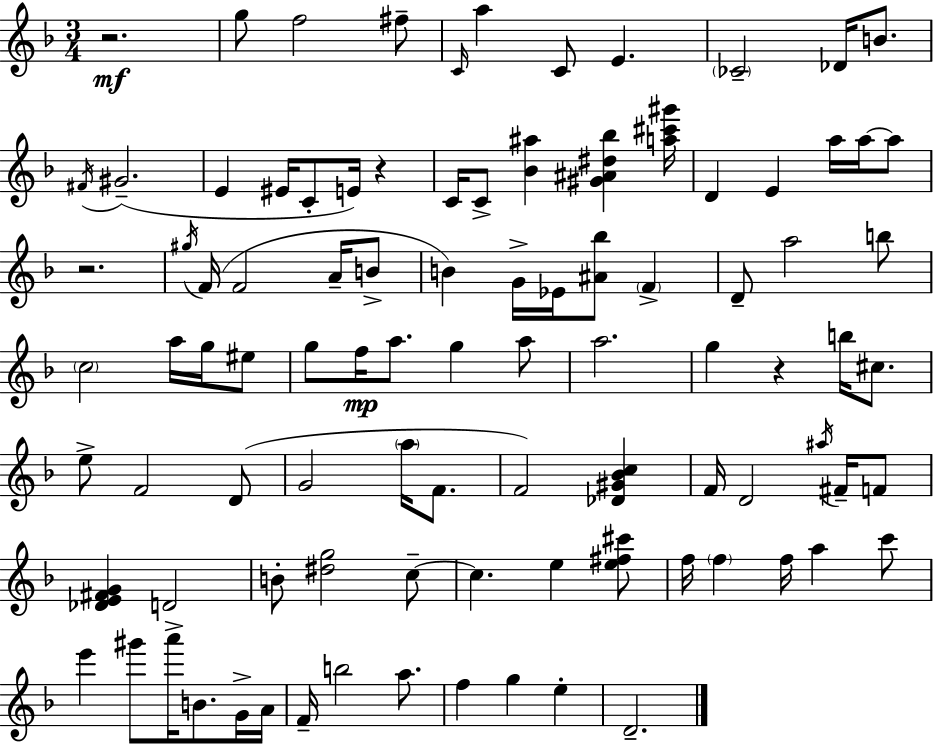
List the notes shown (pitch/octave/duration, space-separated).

R/h. G5/e F5/h F#5/e {C4/s} A5/q C4/e E4/q. Cb4/h Db4/s B4/e. {F#4/s} G#4/h. E4/q E#4/s C4/e E4/s R/q C4/s C4/e [Bb4,A#5]/q [G#4,A#4,D#5,Bb5]/q [A5,C#6,G#6]/s D4/q E4/q A5/s A5/s A5/e R/h. {G#5/s} F4/s F4/h A4/s B4/e B4/q G4/s Eb4/s [A#4,Bb5]/e F4/q D4/e A5/h B5/e C5/h A5/s G5/s E#5/e G5/e F5/s A5/e. G5/q A5/e A5/h. G5/q R/q B5/s C#5/e. E5/e F4/h D4/e G4/h A5/s F4/e. F4/h [Db4,G#4,Bb4,C5]/q F4/s D4/h {A#5/s} F#4/s F4/e [Db4,E4,F#4,G4]/q D4/h B4/e [D#5,G5]/h C5/e C5/q. E5/q [E5,F#5,C#6]/e F5/s F5/q F5/s A5/q C6/e E6/q G#6/e A6/s B4/e. G4/s A4/s F4/s B5/h A5/e. F5/q G5/q E5/q D4/h.